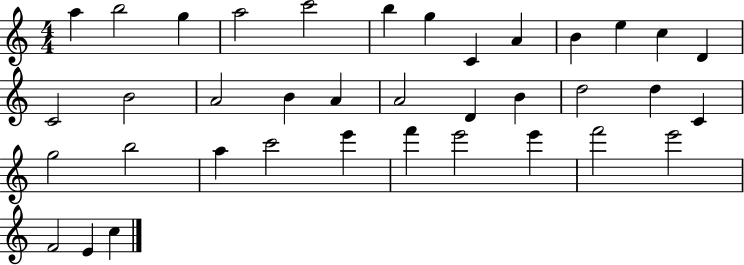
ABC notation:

X:1
T:
M:4/4
L:1/8
K:C
a2 b4 g2 | a4 c'4 | b2 g2 C2 A2 | B2 e2 c2 D2 |
C4 B4 | A4 B2 A2 | A4 D2 B2 | d4 d2 C2 |
g4 b4 | a2 c'4 e'2 | f'2 e'4 e'2 | f'4 e'4 |
F4 E2 c2 |]